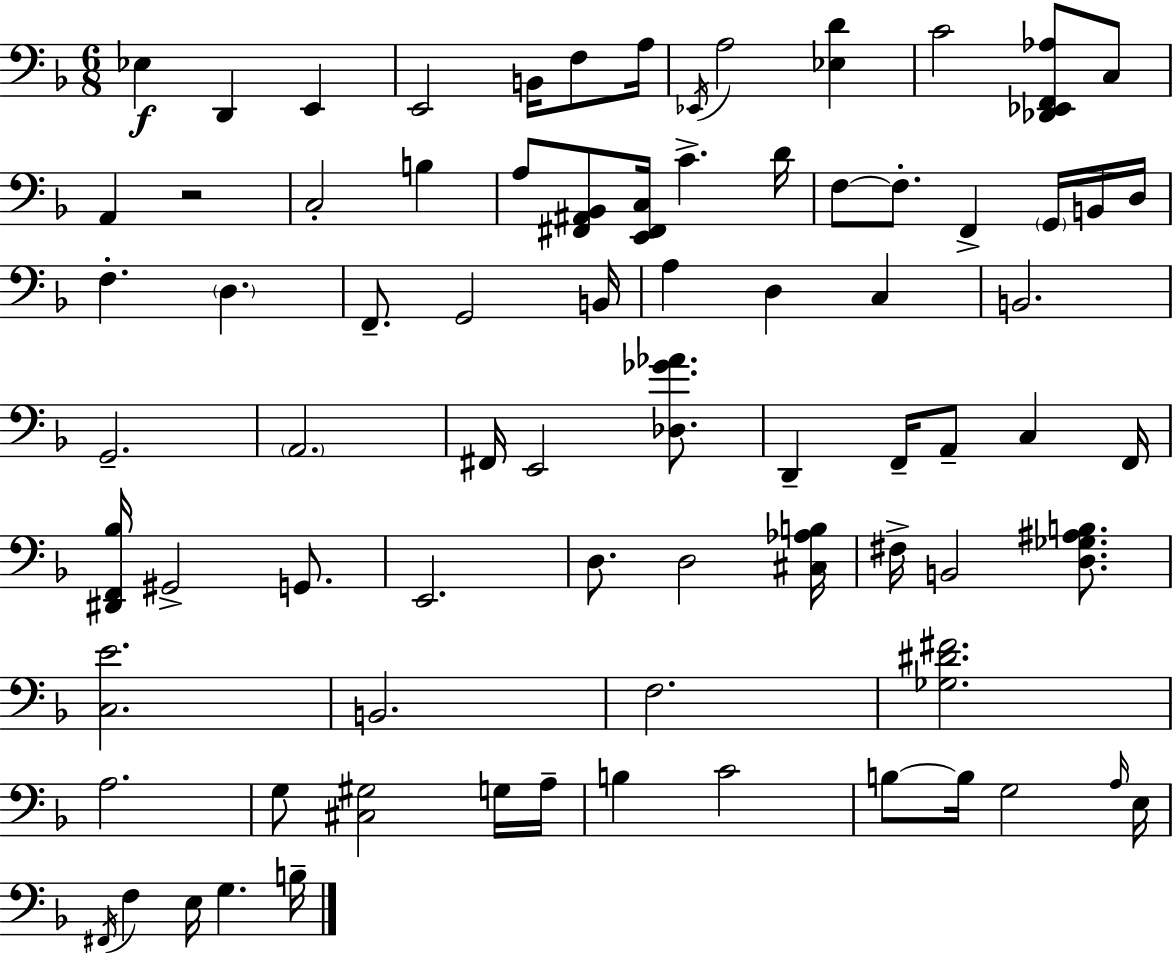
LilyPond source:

{
  \clef bass
  \numericTimeSignature
  \time 6/8
  \key d \minor
  ees4\f d,4 e,4 | e,2 b,16 f8 a16 | \acciaccatura { ees,16 } a2 <ees d'>4 | c'2 <des, ees, f, aes>8 c8 | \break a,4 r2 | c2-. b4 | a8 <fis, ais, bes,>8 <e, fis, c>16 c'4.-> d'16 | f8~ f8.-. f,4-> \parenthesize g,16 b,16 d16 | \break f4.-. \parenthesize d4. | f,8.-- g,2 b,16 | a4 d4 c4 | b,2. | \break g,2.-- | \parenthesize a,2. | fis,16 e,2 <des ges' aes'>8. | d,4-- f,16-- a,8-- c4 f,16 | \break <dis, f, bes>16 gis,2-> g,8. | e,2. | d8. d2 <cis aes b>16 | fis16-> b,2 <d ges ais b>8. | \break <c e'>2. | b,2. | f2. | <ges dis' fis'>2. | \break a2. | g8 <cis gis>2 g16 a16-- | b4 c'2 | b8~ b16 g2 \grace { a16 } e16 | \break \acciaccatura { fis,16 } f4 e16 g4. b16-- | \bar "|."
}